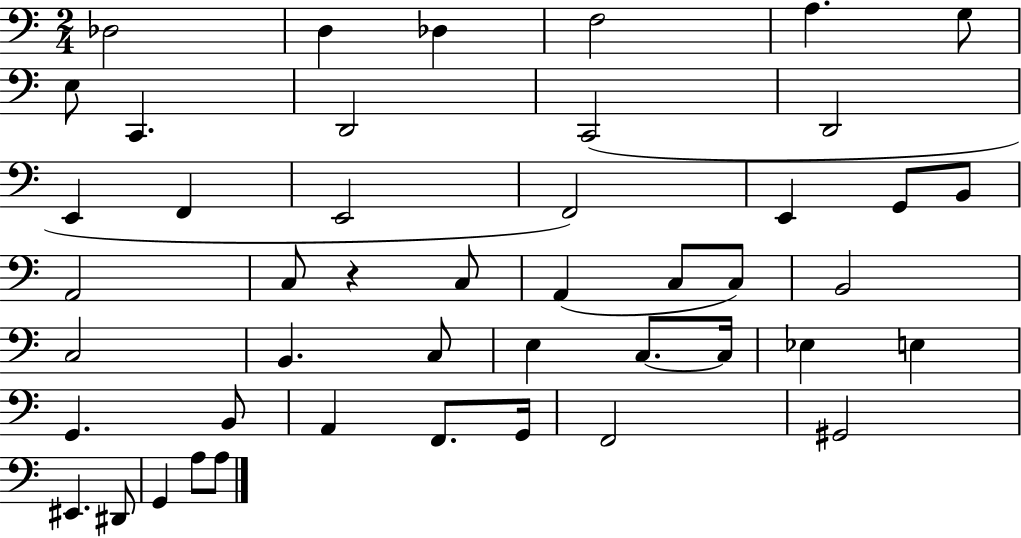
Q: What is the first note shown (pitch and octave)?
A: Db3